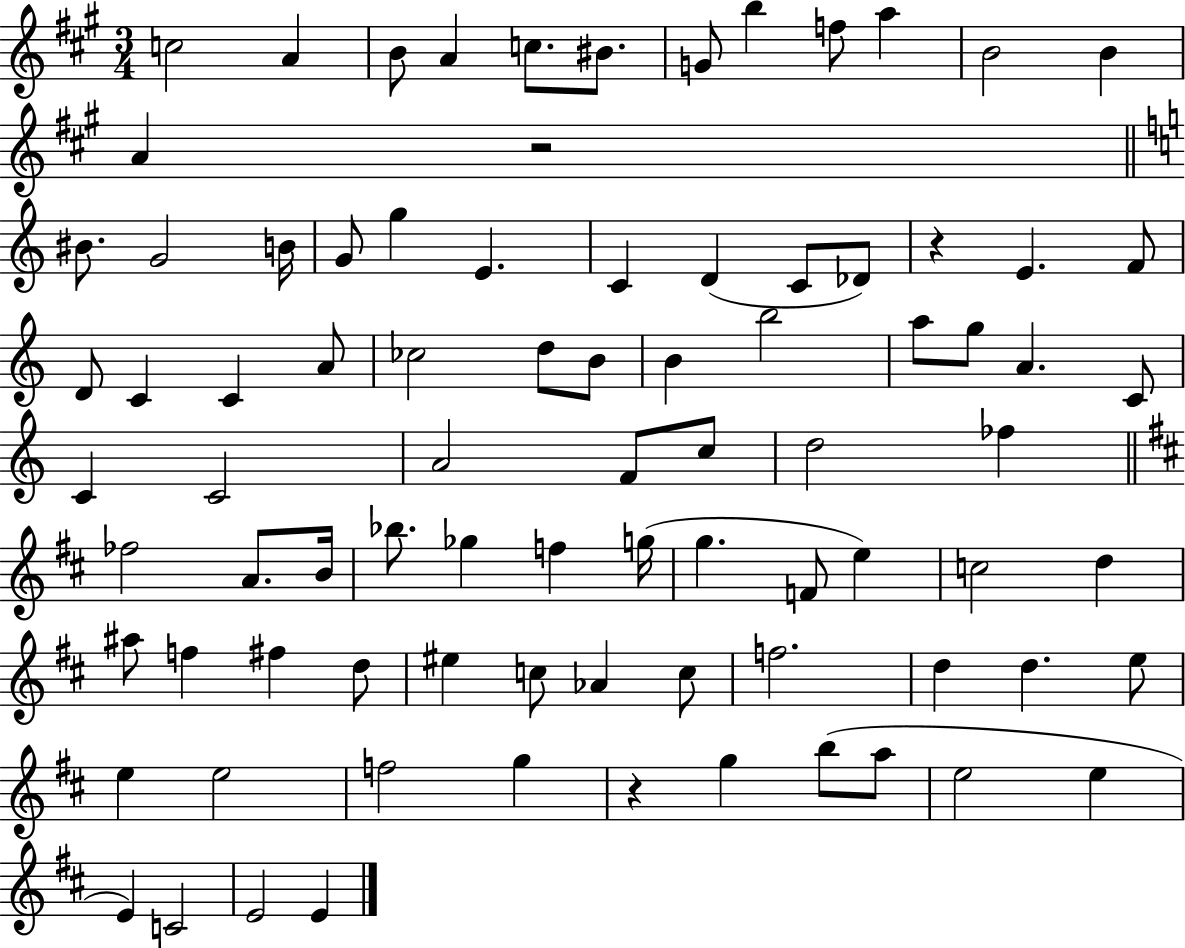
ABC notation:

X:1
T:
M:3/4
L:1/8
K:A
=c4 A2 | B A2 =c3/2 ^B3/2 | =G b2 =f a2 | B4 B2 |
A2 z4 ||
K:C
^B3/2 G4 =B/2 | G g2 E3 | C2 (D2 C _D) | z2 E3 F |
D C2 C2 A | _c4 d B | B2 b4 | a g A3 C |
C2 C4 | A4 F c | d4 _f2 ||
K:Bm
_f4 A3/2 B/2 | _b3/2 _g2 =f2 (=g/2 | g3 =F e2) | =c4 d2 |
^a =f2 ^f2 d | ^e2 =c _A2 =c | =f6 | d2 d3 e |
e2 e4 | =f4 g2 | z2 g2 (b a | e4 e2 |
E2) =C4 | E4 E2 |]